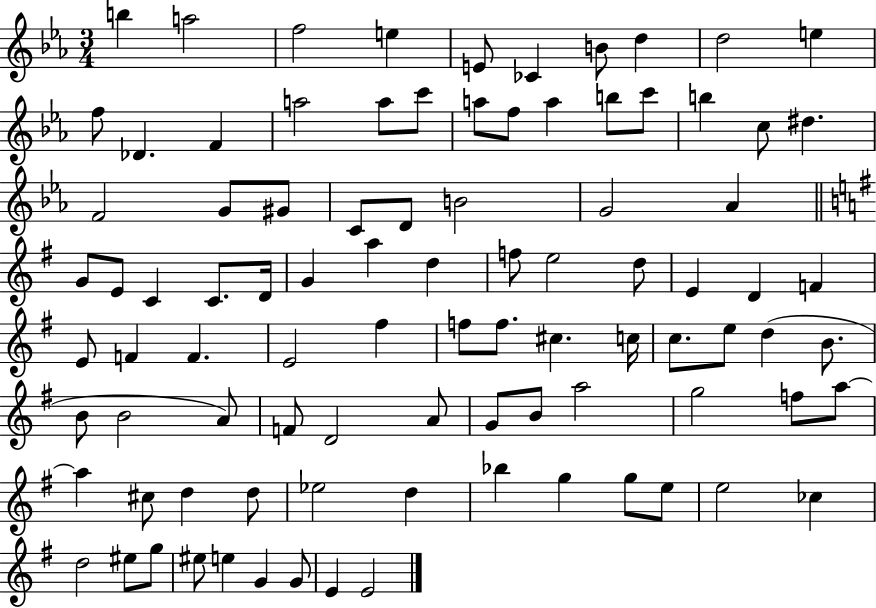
X:1
T:
M:3/4
L:1/8
K:Eb
=b2 =a4 | f4 =e2 | =E _C2 =B d2 | d4 =e2 |
f _D3 F2 | =a4 =a c' | =a f =a2 =b c' | =b2 c ^d3 |
F4 G ^G | C D =B4 | G4 A2 ||
K:G
G E C2 C3/2 D/2 | G2 a2 d2 | =f e4 d | E2 D2 =F2 |
E =F2 =F3 | E4 f2 | =f =f3/2 ^c3 =c/2 | c3/2 e (d2 B3/2 |
B B4 A) | =F D4 A | G B a4 | g4 =f a- |
a2 ^c d2 d | _e4 d2 | _b2 g2 g e | e4 _c2 |
d4 ^e g | ^e =e2 G2 G | E2 E4 |]